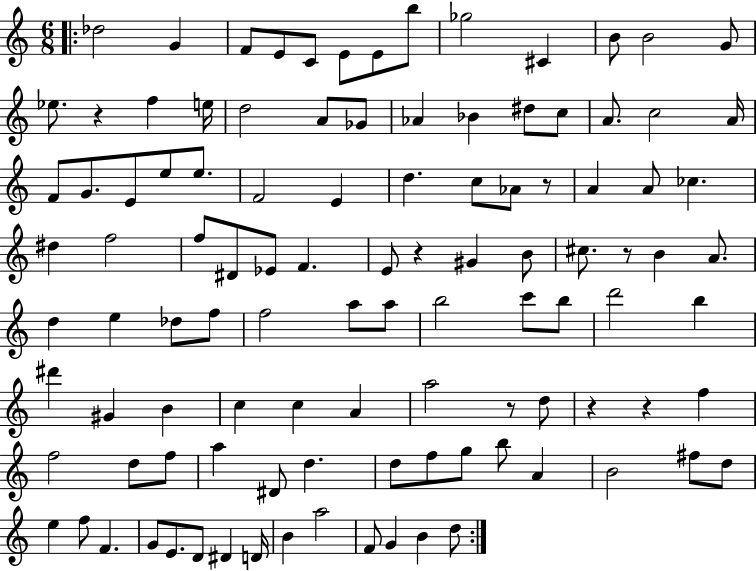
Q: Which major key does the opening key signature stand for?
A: C major